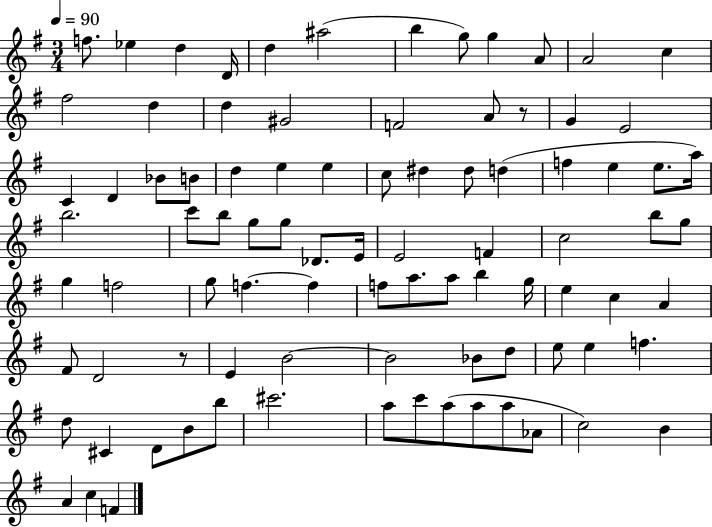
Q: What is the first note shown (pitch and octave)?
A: F5